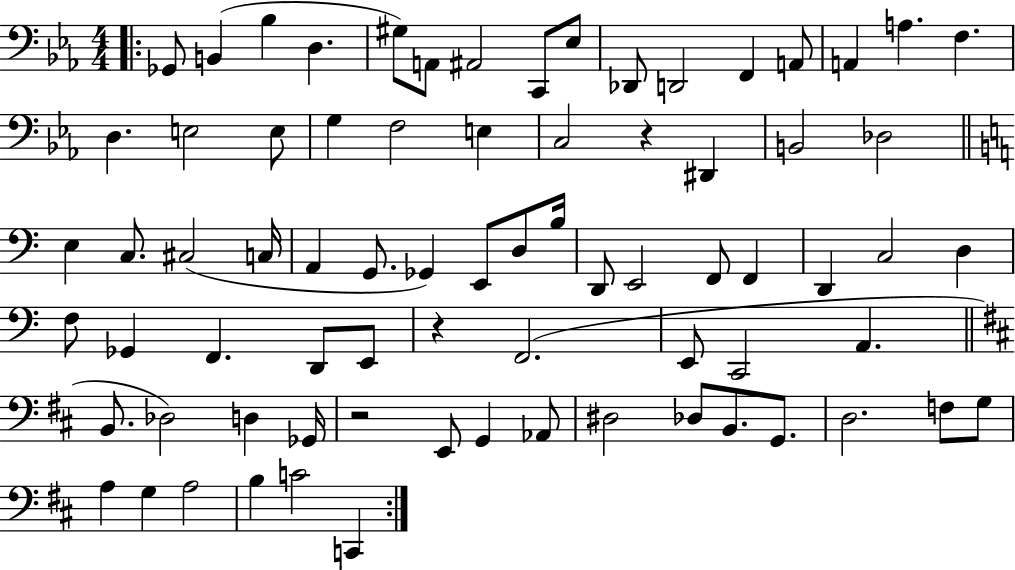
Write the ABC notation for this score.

X:1
T:
M:4/4
L:1/8
K:Eb clef=bass
|: _G,, (=B,,2 _B,2 D,3 | ^G,) =A,, ^A,,4 C,, E, | _D,, =D,,4 F,,2 =A,, | =A,,2 =A,3 F,3 |
D,3 =E,4 =E, | G,2 F,4 =E,2 | C,4 z2 ^D,,2 | =B,,4 _D,4 ||
K:C clef=bass
E,2 C,3/2 (^C,4 =C,/2 | A,,2 G,,3/2 _G,,2) E,, D, B,/2 | D,, E,,4 F,, F,,2 | D,,2 C,4 D,2 |
F, _G,,2 F,,3 D,, E,, | z2 (F,,6 | E,, C,,4 A,,3 ||
K:D clef=bass
B,,3/2 _D,4) =D,2 _G,,/2 | z4 E,, G,,2 _A,, | ^D,4 _D, B,,3/2 G,,3/2 | D,6 =F, G, |
A,2 G,2 A,4 | B,2 =C4 =C,,2 :|